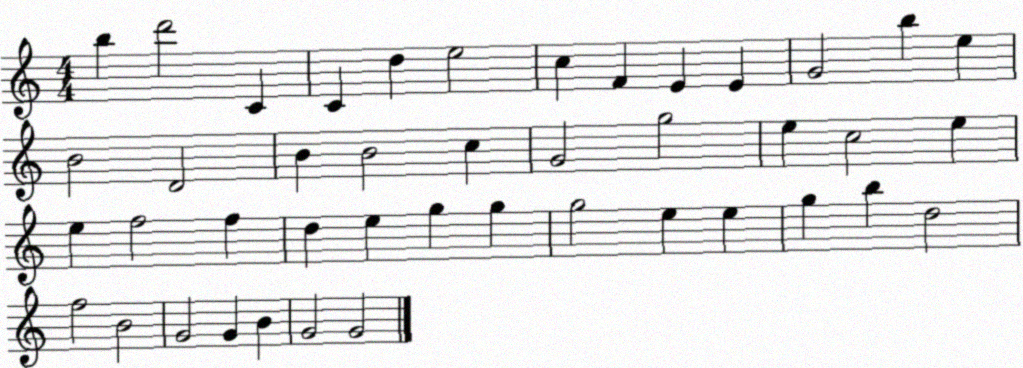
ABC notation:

X:1
T:
M:4/4
L:1/8
K:C
b2 d'4 C2 | C2 d2 e4 | c2 F2 E2 E2 | G4 b2 e2 |
B4 D4 | B2 B4 c2 | G4 g4 | e2 c4 e2 |
e2 f4 f2 | d2 e2 g2 g2 | g4 e2 e2 | g2 b2 d4 |
f4 B4 | G4 G2 B2 | G4 G4 |]